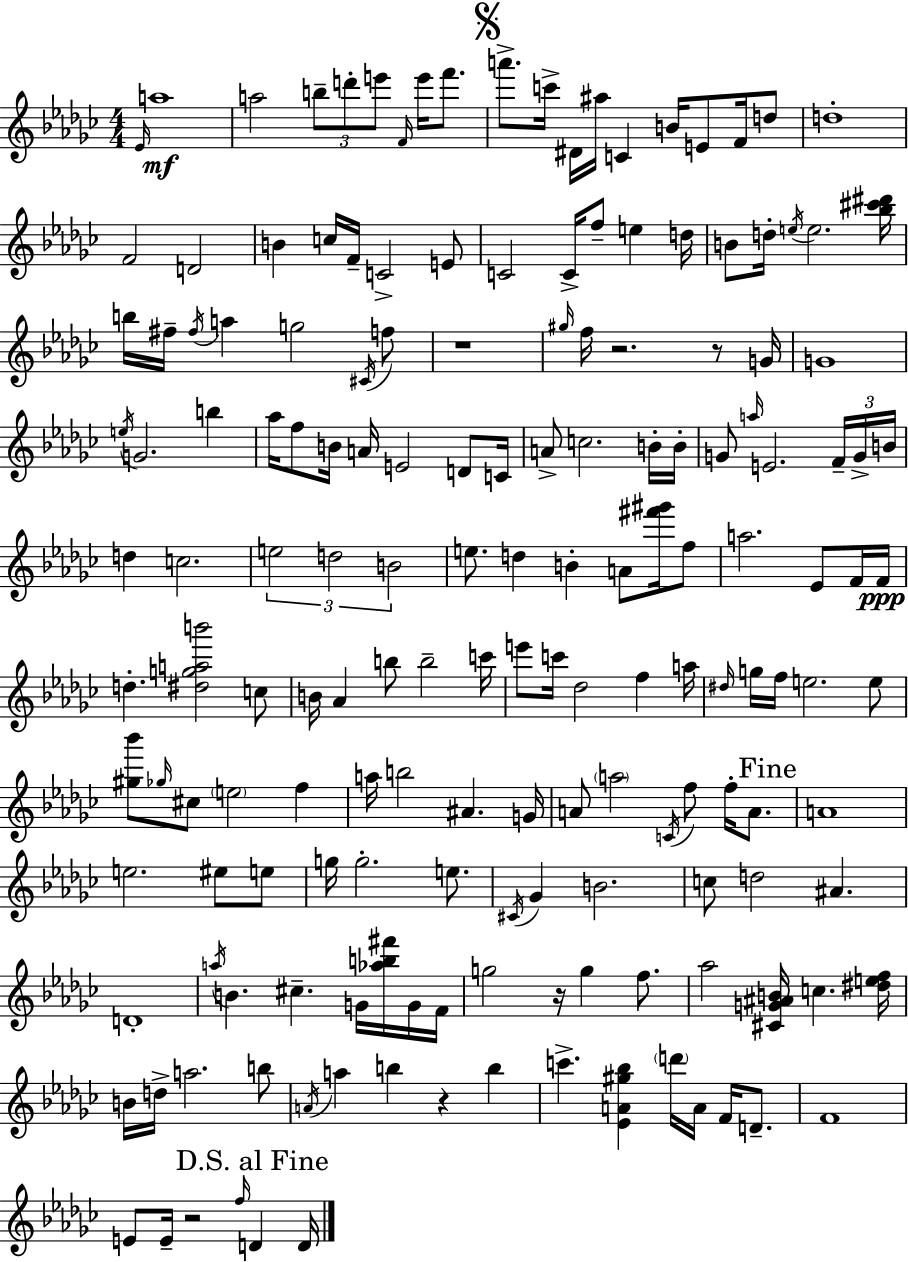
{
  \clef treble
  \numericTimeSignature
  \time 4/4
  \key ees \minor
  \grace { ees'16 }\mf a''1 | a''2 \tuplet 3/2 { b''8-- d'''8-. e'''8 } \grace { f'16 } e'''16 f'''8. | \mark \markup { \musicglyph "scripts.segno" } a'''8.-> c'''16-> dis'16 ais''16 c'4 b'16 e'8 f'16 d''8 | d''1-. | \break f'2 d'2 | b'4 c''16 f'16-- c'2-> e'8 | c'2 c'16-> f''8-- e''4 d''16 | b'8 d''16-. \acciaccatura { e''16 } e''2. <bes'' cis''' dis'''>16 | \break b''16 fis''16-- \acciaccatura { fis''16 } a''4 g''2 \acciaccatura { cis'16 } f''8 | r1 | \grace { gis''16 } f''16 r2. r8 g'16 | g'1 | \break \acciaccatura { e''16 } g'2. b''4 | aes''16 f''8 b'16 a'16 e'2 d'8 c'16 | a'8-> c''2. b'16-. b'16-. | g'8 \grace { a''16 } e'2. \tuplet 3/2 { f'16-- g'16-> b'16 } | \break d''4 c''2. | \tuplet 3/2 { e''2 d''2 b'2 } | e''8. d''4 b'4-. a'8 <fis''' gis'''>16 f''8 | a''2. ees'8 f'16 f'16\ppp | \break d''4.-. <dis'' g'' a'' b'''>2 c''8 | b'16 aes'4 b''8 b''2-- c'''16 | e'''8 c'''16 des''2 f''4 a''16 | \grace { dis''16 } g''16 f''16 e''2. e''8 | \break <gis'' bes'''>8 \grace { ges''16 } cis''8 \parenthesize e''2 f''4 | a''16 b''2 ais'4. g'16 | a'8 \parenthesize a''2 \acciaccatura { c'16 } f''8 f''16-. a'8. | \once \override Score.RehearsalMark.break-visibility = #begin-of-line-invisible \once \override Score.RehearsalMark.self-alignment-X = #RIGHT \mark "Fine" a'1 | \break e''2. eis''8 e''8 | g''16 g''2.-. e''8. | \acciaccatura { cis'16 } ges'4 b'2. | c''8 d''2 ais'4. | \break d'1-. | \acciaccatura { a''16 } b'4. cis''4.-- g'16 <aes'' b'' fis'''>16 g'16 f'16 | g''2 r16 g''4 f''8. | aes''2 <cis' g' ais' b'>16 c''4. <dis'' e'' f''>16 | \break b'16 d''16-> a''2. b''8 | \acciaccatura { a'16 } a''4 b''4 r4 b''4 | c'''4.-> <ees' a' gis'' bes''>4 \parenthesize d'''16 a'16 f'16 d'8.-- | f'1 | \break e'8 e'16-- r2 \grace { f''16 } d'4 d'16 | \once \override Score.RehearsalMark.break-visibility = #begin-of-line-invisible \once \override Score.RehearsalMark.self-alignment-X = #RIGHT \mark "D.S. al Fine" \bar "|."
}